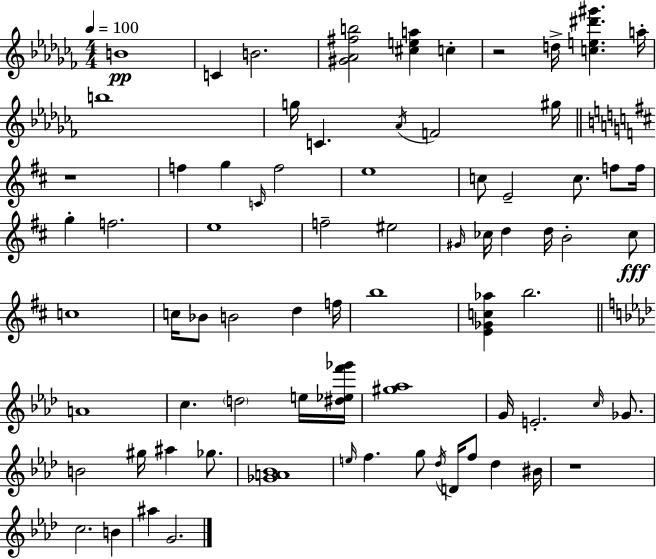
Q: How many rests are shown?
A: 3